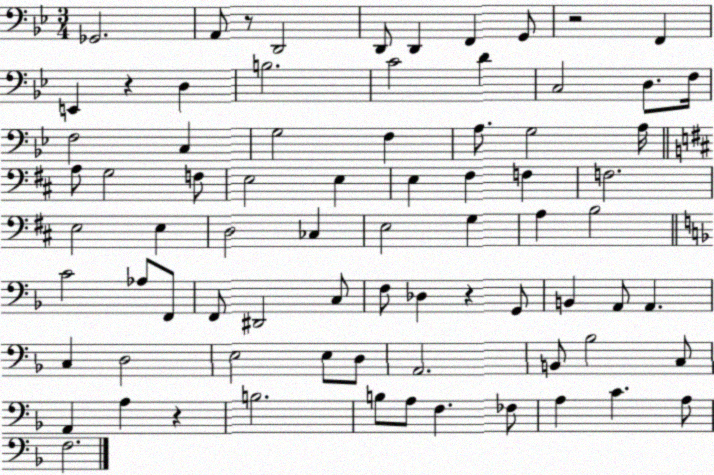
X:1
T:
M:3/4
L:1/8
K:Bb clef=bass
_G,,6 | A,, z D,,4 | D,, D,,2 F,,2 G,, | z4 F,,2 |
=E,,2 z2 D,2 | =B,6 | C4 D2 | C,4 D,3/2 F,/2 |
F,4 C,2 | G,4 F,2 | A,3/2 G,4 A,/2 ||
K:D clef=bass
A, G,4 =F, | E,4 E,2 | E,2 F,2 =F,2 | =F,6 |
E,4 E,2 | D,4 _C,2 | E,4 G,2 | A,2 B,4 ||
K:Dm clef=bass
C4 _A, F,, | F,, ^D,,4 C, | F, _D,2 z2 G,, | =B,,2 A,, A,,3 |
C,2 D,4 | E,4 E, D, | A,,6 | =B,, _B,4 C, |
A,,2 A,2 z2 | =B,6 | =B, A, F,3 _F, | A,2 C3 A, |
F,6 |]